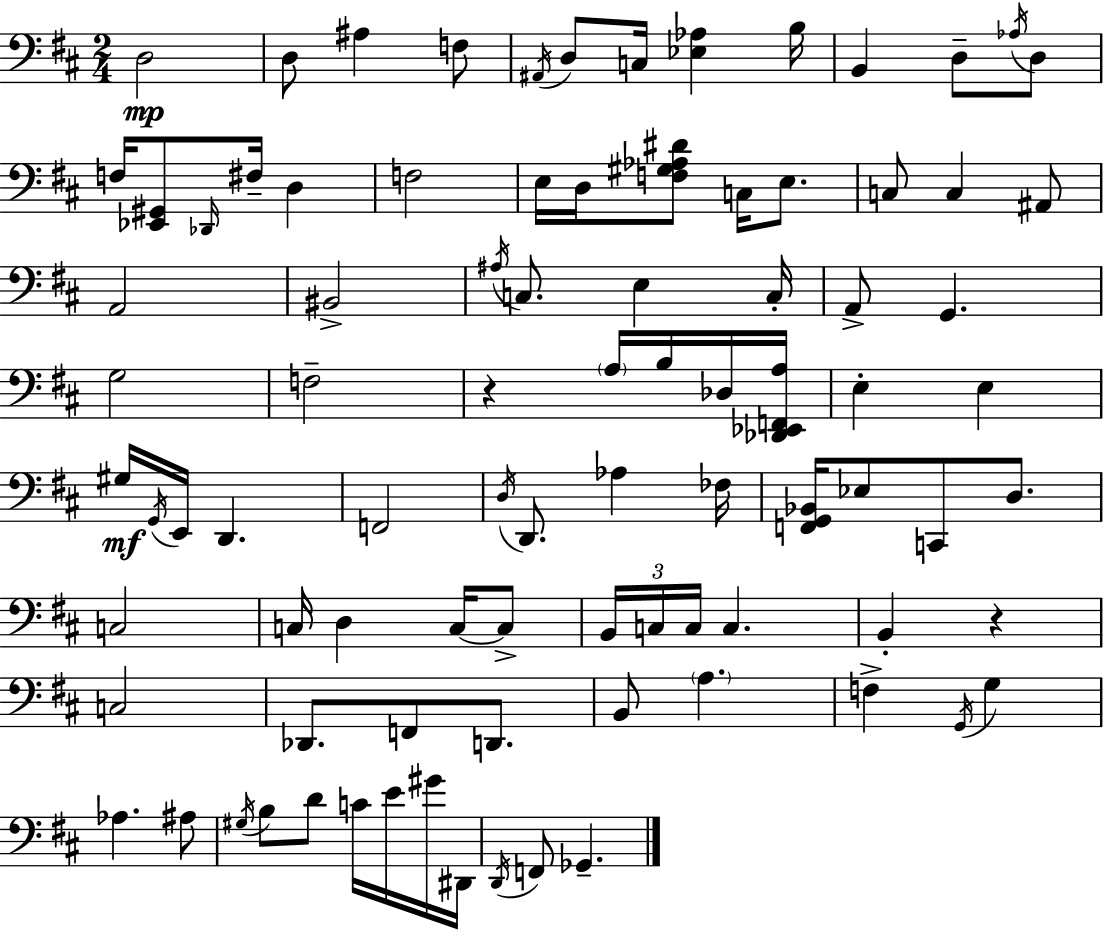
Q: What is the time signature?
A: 2/4